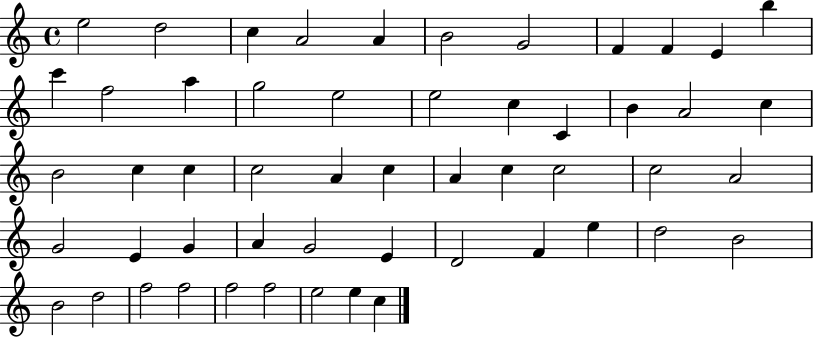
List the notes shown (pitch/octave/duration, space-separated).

E5/h D5/h C5/q A4/h A4/q B4/h G4/h F4/q F4/q E4/q B5/q C6/q F5/h A5/q G5/h E5/h E5/h C5/q C4/q B4/q A4/h C5/q B4/h C5/q C5/q C5/h A4/q C5/q A4/q C5/q C5/h C5/h A4/h G4/h E4/q G4/q A4/q G4/h E4/q D4/h F4/q E5/q D5/h B4/h B4/h D5/h F5/h F5/h F5/h F5/h E5/h E5/q C5/q